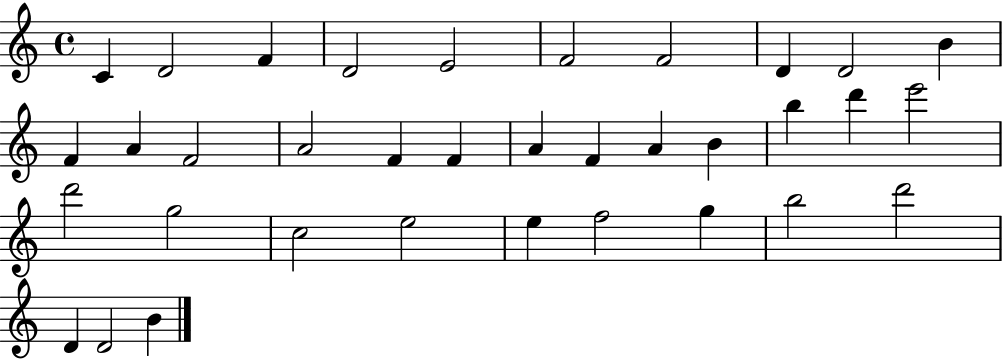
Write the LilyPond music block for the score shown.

{
  \clef treble
  \time 4/4
  \defaultTimeSignature
  \key c \major
  c'4 d'2 f'4 | d'2 e'2 | f'2 f'2 | d'4 d'2 b'4 | \break f'4 a'4 f'2 | a'2 f'4 f'4 | a'4 f'4 a'4 b'4 | b''4 d'''4 e'''2 | \break d'''2 g''2 | c''2 e''2 | e''4 f''2 g''4 | b''2 d'''2 | \break d'4 d'2 b'4 | \bar "|."
}